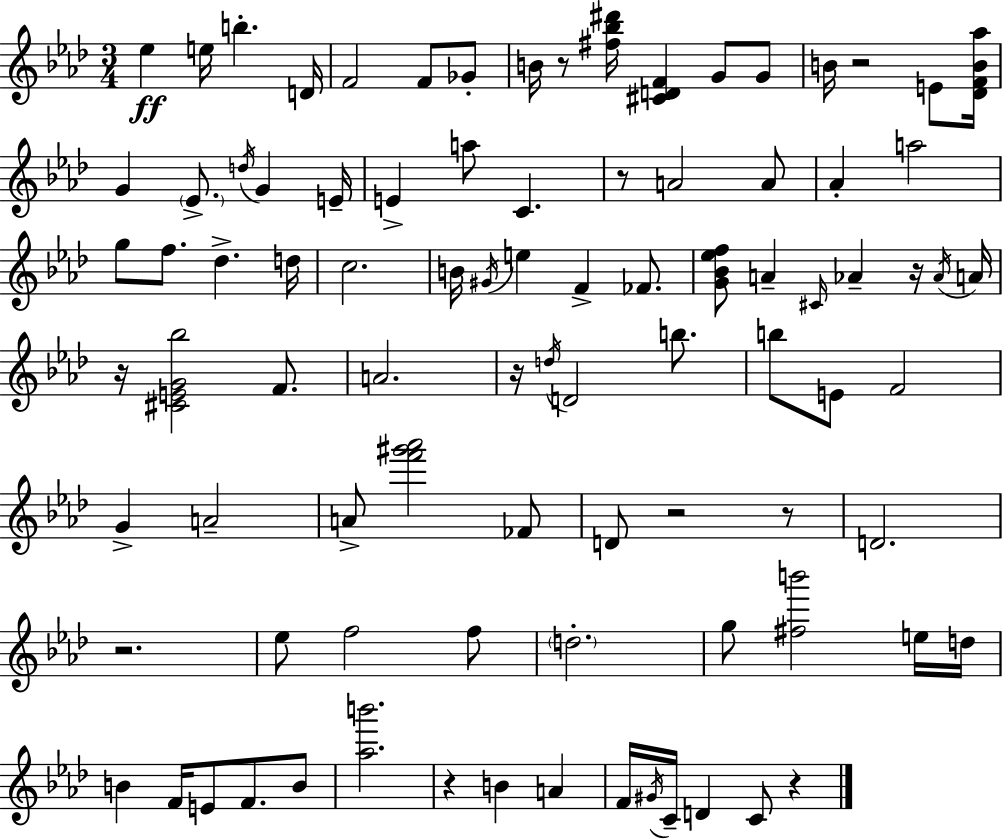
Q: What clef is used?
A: treble